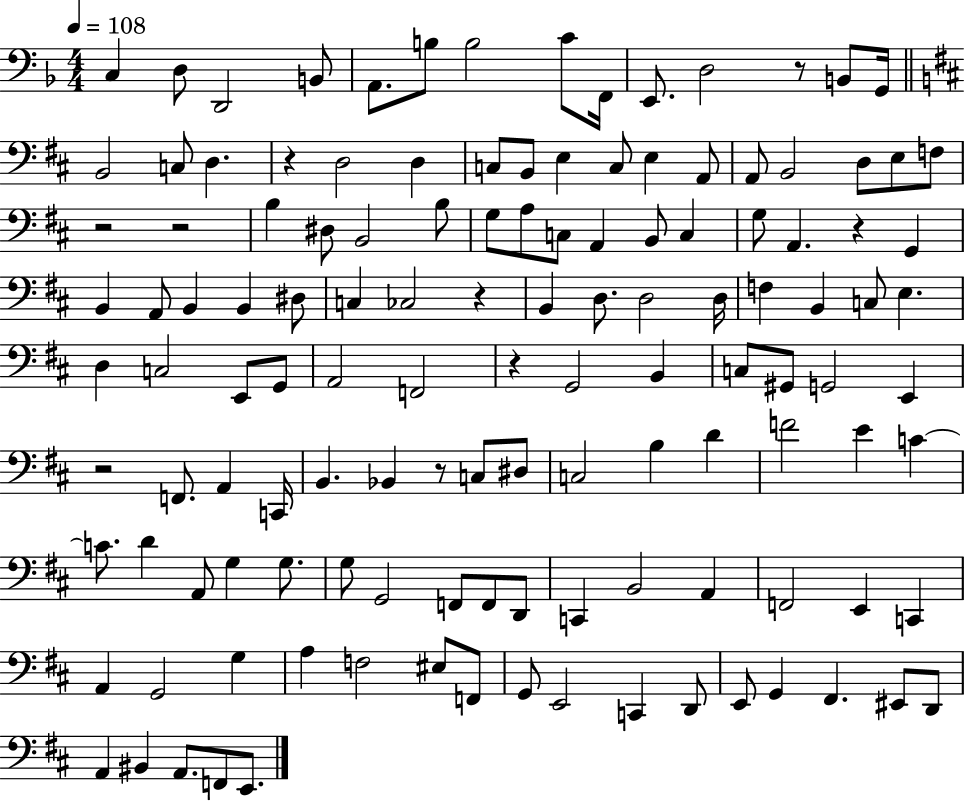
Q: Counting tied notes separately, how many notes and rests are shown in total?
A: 128